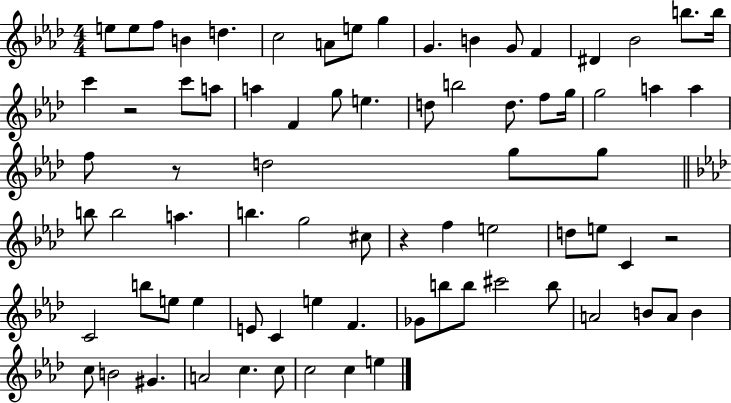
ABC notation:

X:1
T:
M:4/4
L:1/8
K:Ab
=e =e f =B2 =d3 | c4 =A =e g2 | G3 =B2 G F2 | ^D2 B4 =b3/2 =b/2 |
c'2 z4 c' =a | =a2 F2 g =e3 | =d =b4 =d3/2 f g/2 | g4 =a2 =a2 |
f z =d4 g g ||
K:Ab
=b =b4 =a3 | =b3 g4 ^c | z2 f2 =e4 | =d =e C2 z4 |
C4 =b =e =e2 | =E C2 =e2 F3 | _G =b =b ^c'4 =b | =A4 =B =A =B2 |
c =B4 ^G3 | =A4 c3 c | c4 c2 =e2 |]